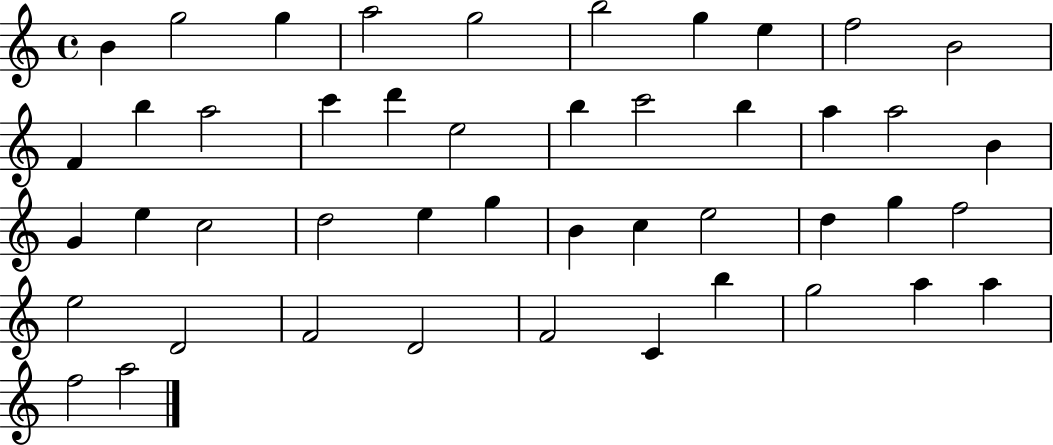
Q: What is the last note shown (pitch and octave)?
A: A5